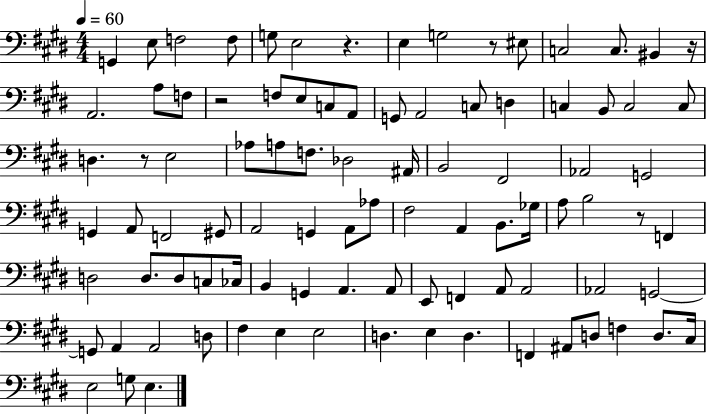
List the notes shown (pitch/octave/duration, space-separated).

G2/q E3/e F3/h F3/e G3/e E3/h R/q. E3/q G3/h R/e E#3/e C3/h C3/e. B#2/q R/s A2/h. A3/e F3/e R/h F3/e E3/e C3/e A2/e G2/e A2/h C3/e D3/q C3/q B2/e C3/h C3/e D3/q. R/e E3/h Ab3/e A3/e F3/e. Db3/h A#2/s B2/h F#2/h Ab2/h G2/h G2/q A2/e F2/h G#2/e A2/h G2/q A2/e Ab3/e F#3/h A2/q B2/e. Gb3/s A3/e B3/h R/e F2/q D3/h D3/e. D3/e C3/e Cb3/s B2/q G2/q A2/q. A2/e E2/e F2/q A2/e A2/h Ab2/h G2/h G2/e A2/q A2/h D3/e F#3/q E3/q E3/h D3/q. E3/q D3/q. F2/q A#2/e D3/e F3/q D3/e. C#3/s E3/h G3/e E3/q.